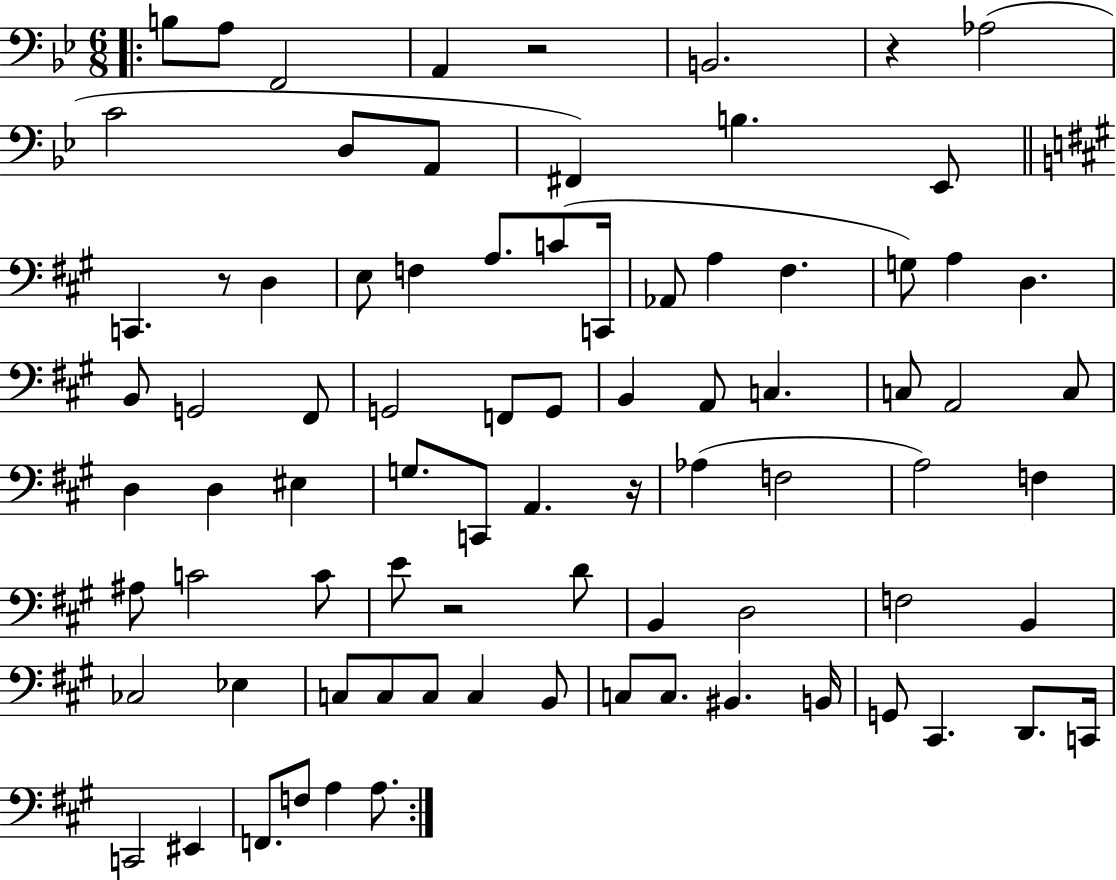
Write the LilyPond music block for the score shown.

{
  \clef bass
  \numericTimeSignature
  \time 6/8
  \key bes \major
  \repeat volta 2 { \bar ".|:" b8 a8 f,2 | a,4 r2 | b,2. | r4 aes2( | \break c'2 d8 a,8 | fis,4) b4. ees,8 | \bar "||" \break \key a \major c,4. r8 d4 | e8 f4 a8. c'8( c,16 | aes,8 a4 fis4. | g8) a4 d4. | \break b,8 g,2 fis,8 | g,2 f,8 g,8 | b,4 a,8 c4. | c8 a,2 c8 | \break d4 d4 eis4 | g8. c,8 a,4. r16 | aes4( f2 | a2) f4 | \break ais8 c'2 c'8 | e'8 r2 d'8 | b,4 d2 | f2 b,4 | \break ces2 ees4 | c8 c8 c8 c4 b,8 | c8 c8. bis,4. b,16 | g,8 cis,4. d,8. c,16 | \break c,2 eis,4 | f,8. f8 a4 a8. | }
}